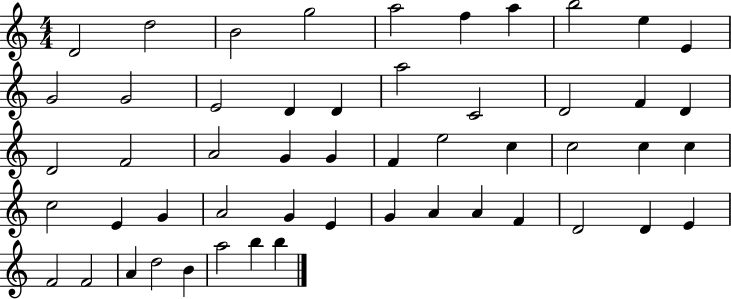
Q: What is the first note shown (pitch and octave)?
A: D4